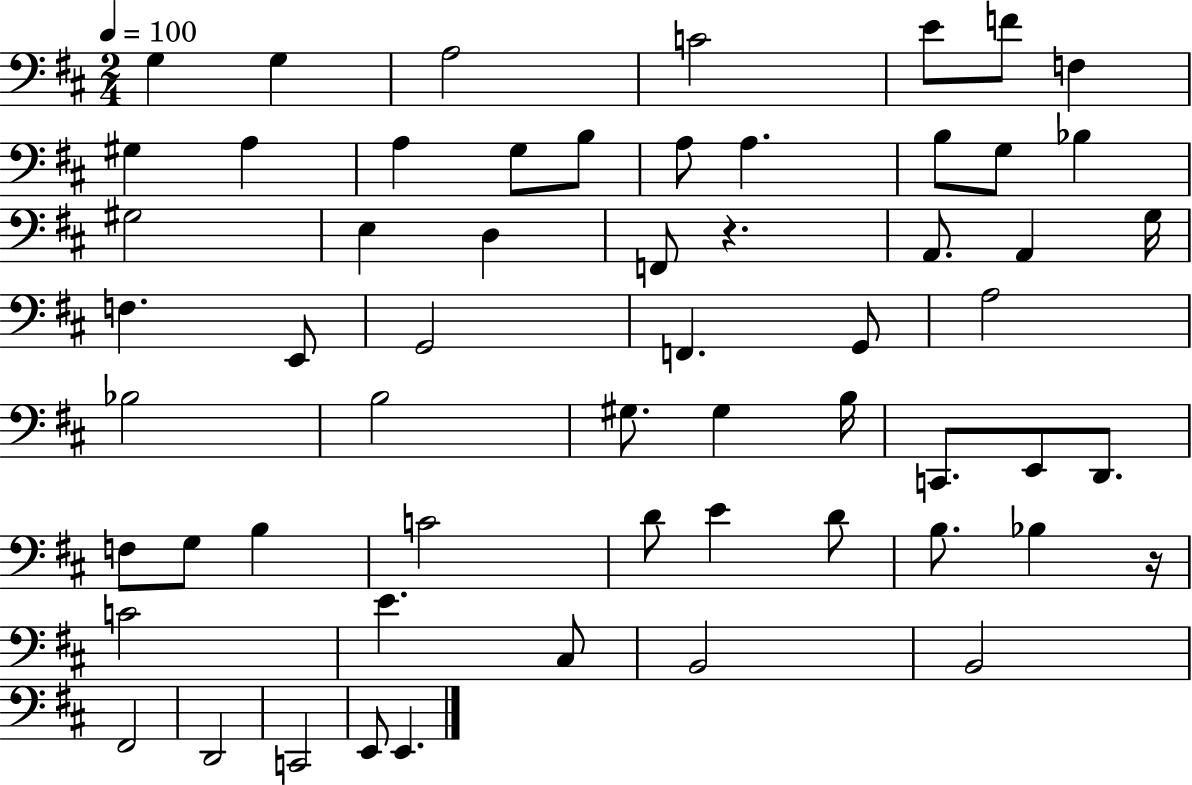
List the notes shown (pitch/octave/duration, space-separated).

G3/q G3/q A3/h C4/h E4/e F4/e F3/q G#3/q A3/q A3/q G3/e B3/e A3/e A3/q. B3/e G3/e Bb3/q G#3/h E3/q D3/q F2/e R/q. A2/e. A2/q G3/s F3/q. E2/e G2/h F2/q. G2/e A3/h Bb3/h B3/h G#3/e. G#3/q B3/s C2/e. E2/e D2/e. F3/e G3/e B3/q C4/h D4/e E4/q D4/e B3/e. Bb3/q R/s C4/h E4/q. C#3/e B2/h B2/h F#2/h D2/h C2/h E2/e E2/q.